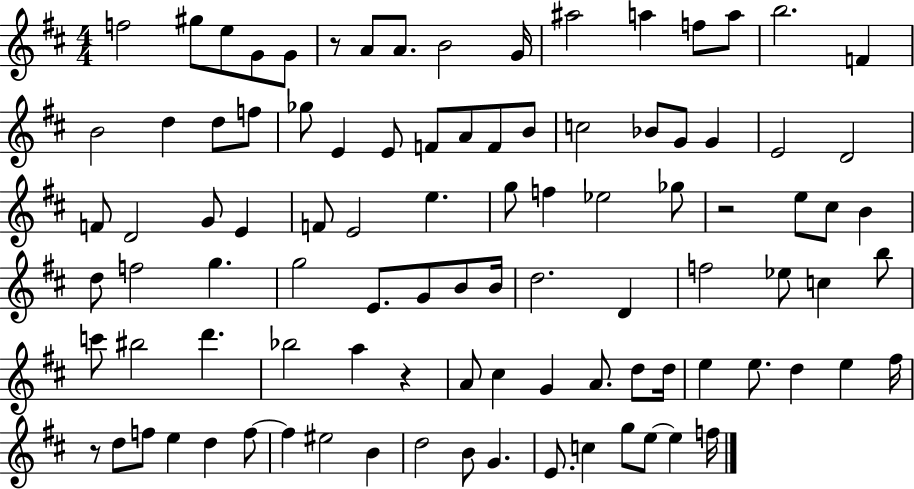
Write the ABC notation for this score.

X:1
T:
M:4/4
L:1/8
K:D
=f4 ^g e =G =G | z A A3/2 B4 G/2 | ^a4 =a2 =f =a | b6 =F2 |
B4 d2 d =f | _g E2 E =F A =F B | =c4 _B G G2 | E4 D4 |
=F D4 G E2 | =F E4 e3 | g =f2 _e4 _g | z4 e c B2 |
d =f4 g3 | g4 E3/2 G B B/2 | d6 D2 | =f4 _e =c2 b |
=c' ^b4 d'3 | _b4 a2 z2 | A c2 G2 A3/2 d d/2 | e2 e3/2 d2 e2 f/2 |
z d =f e2 d2 =f- | =f2 ^e4 B2 | d4 B G3 | E3/2 =c2 g e- e2 =f/2 |]